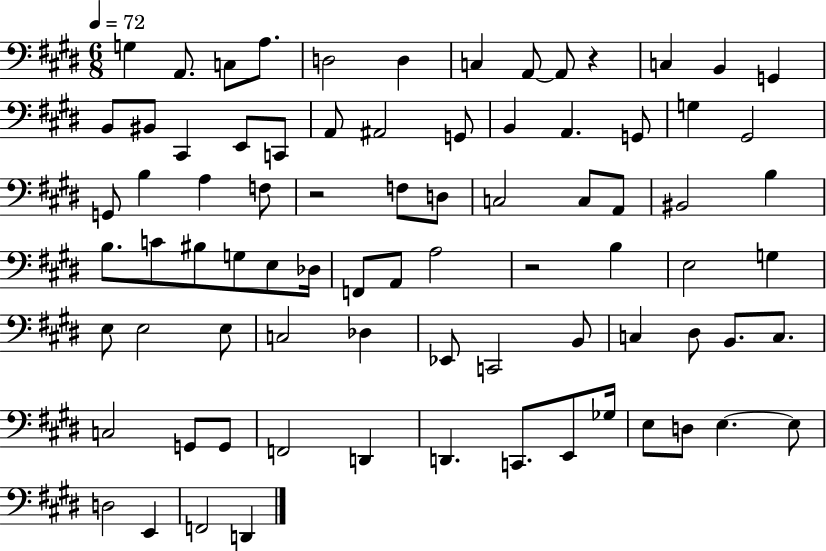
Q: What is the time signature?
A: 6/8